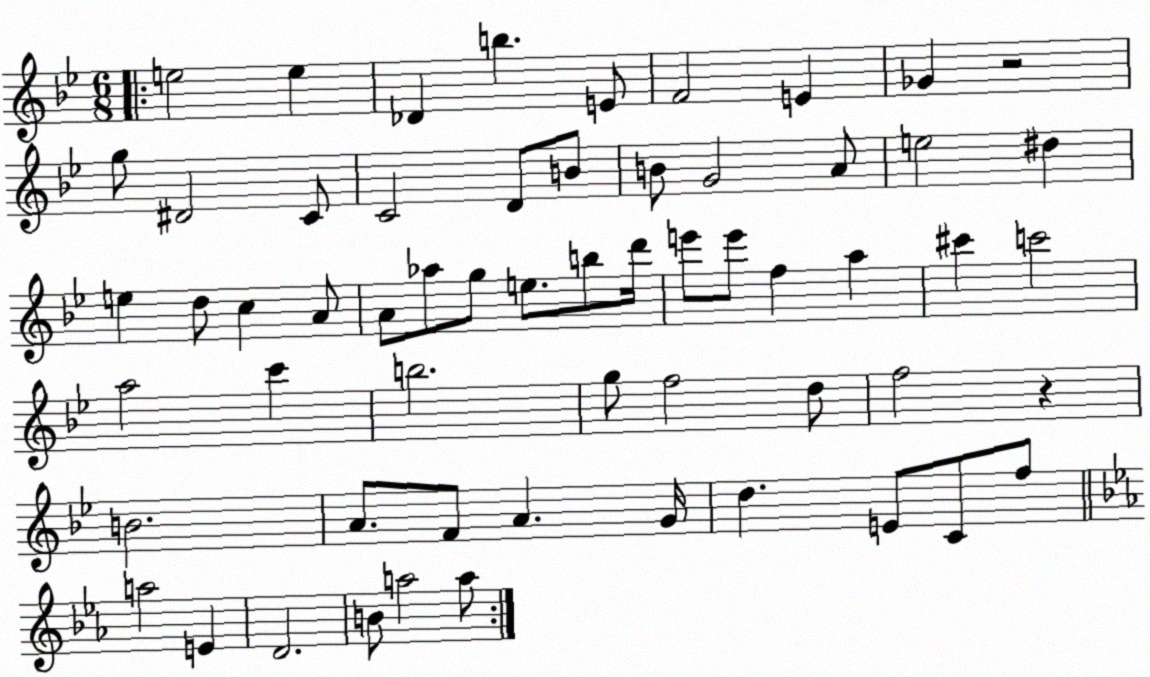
X:1
T:
M:6/8
L:1/8
K:Bb
|: =e4 =e2 | _D2 =b3 =E | F4 =E2 | _G2 z4 |
g ^D4 C | C4 D =B | =B G4 A | =e4 ^d2 |
=e2 d c2 A | A _a g =e3/2 =b d'/2 | =e' =e' f2 a2 | ^c'2 =c'4 |
a4 c'2 | =b6 | g f4 d | f4 z2 |
=B6 | A3/2 F A3 G/2 | d3 =E C f ||
K:Eb
=a4 =E2 | D6 | =B =a4 =a :|